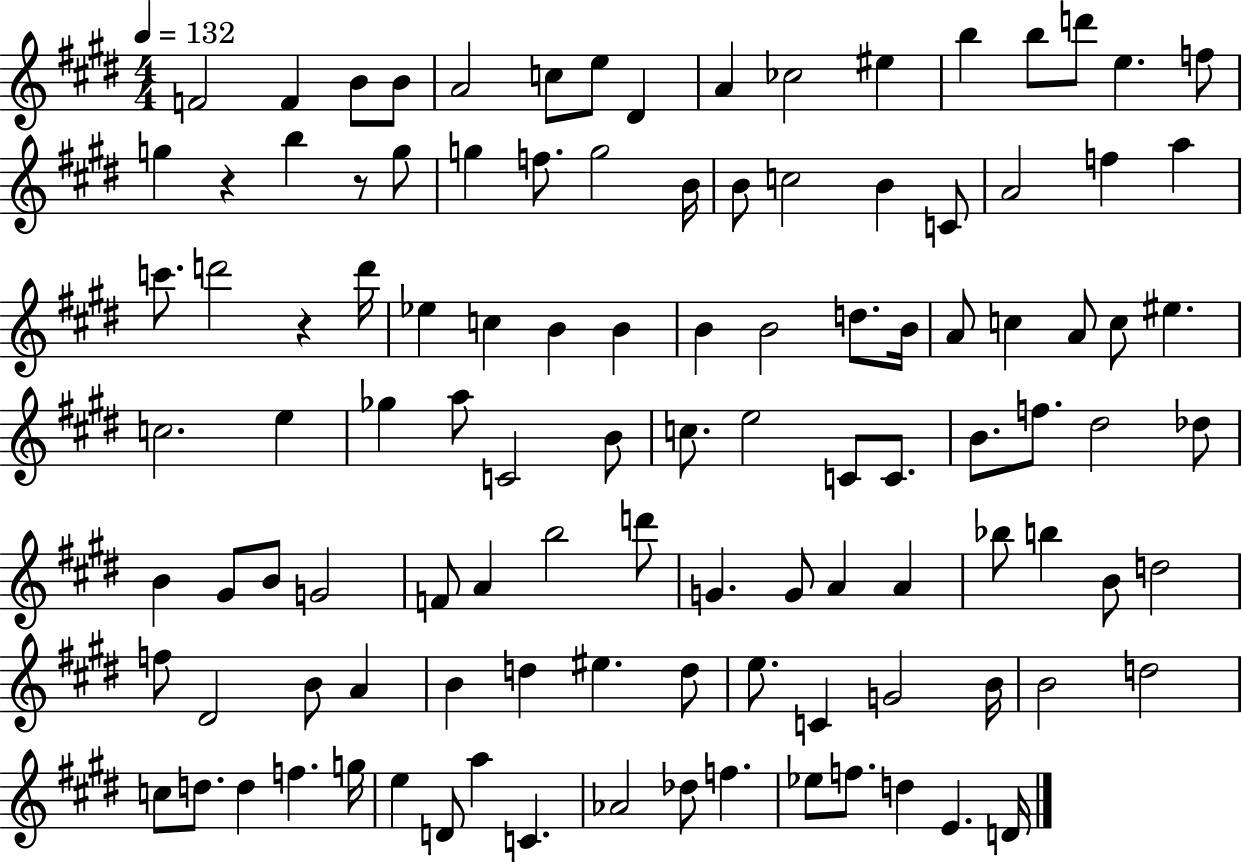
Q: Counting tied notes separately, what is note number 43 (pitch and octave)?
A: C5